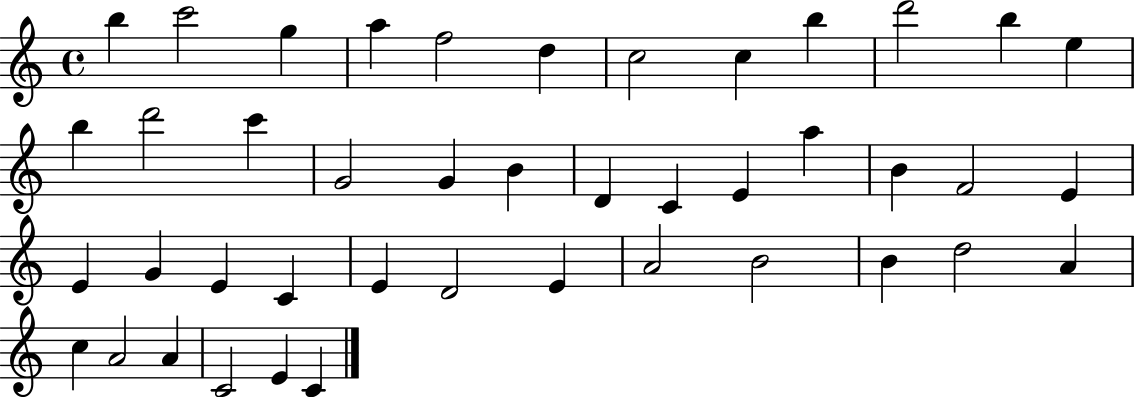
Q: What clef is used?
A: treble